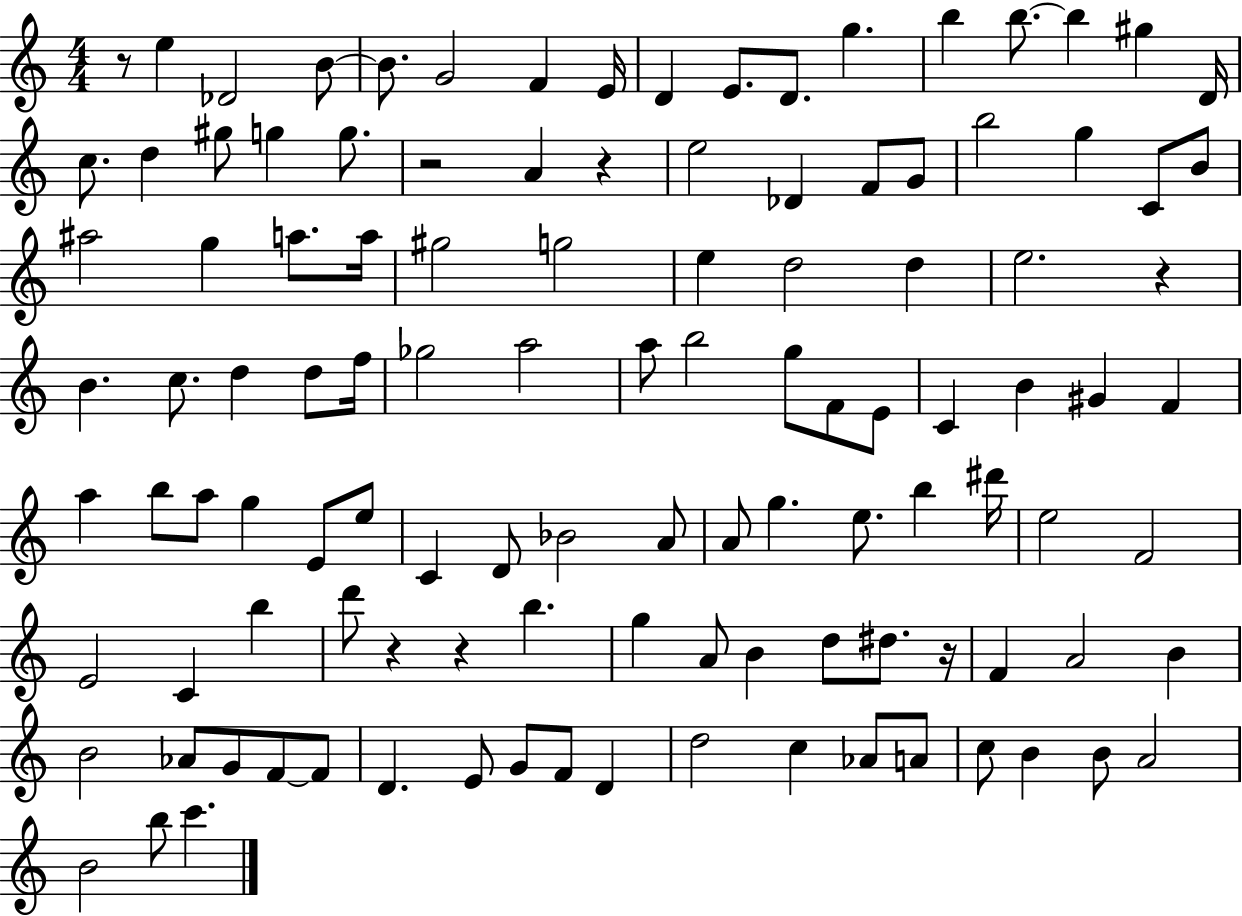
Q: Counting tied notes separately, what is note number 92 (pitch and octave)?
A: D4